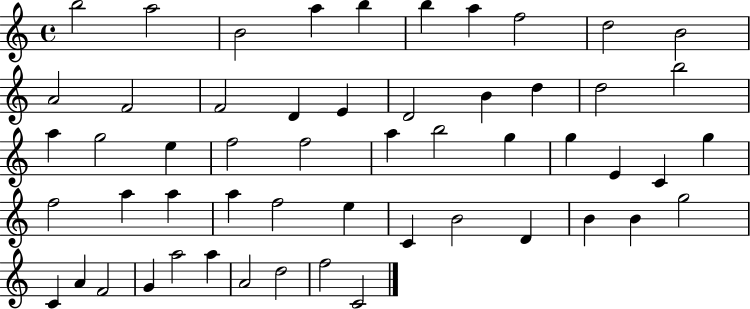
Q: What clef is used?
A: treble